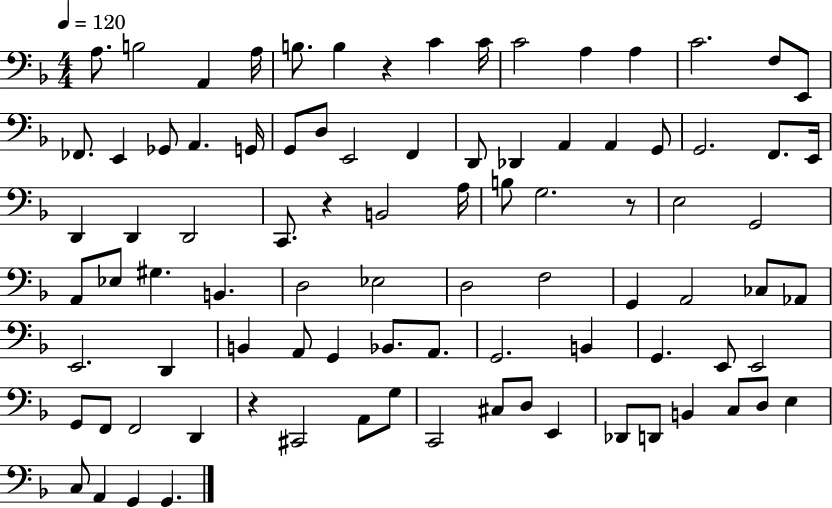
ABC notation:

X:1
T:
M:4/4
L:1/8
Q:1/4=120
K:F clef=bass
A,3/2 =B,4 A,,2 A,/2 | =B,3/2 =B,2 z2 C2 C/2 | C4 A,2 A,2 | C6 F, E,, |
_F,,3/2 E,,2 _G,, A,,3 =G,,/2 | G,, D, E,,4 F,,2 | D,, _D,,2 A,,2 A,,2 G,, | G,,6 F,,3/2 E,,/2 |
D,,2 D,,2 D,,4 | C,,3/2 z2 =B,,4 A,/2 | =B, G,6 z | E,4 G,,4 |
A,, _E, ^G,3 =B,,3 | D,4 _E,4 | D,4 F,4 | G,,2 A,,4 _C, _A,, |
E,,6 D,,2 | =B,,2 A,, G,,2 _B,,3/2 A,,3/2 | G,,6 =B,,2 | G,,3 E,, E,,4 |
G,, F,, F,,4 D,,2 | z2 ^C,,4 A,, G, | C,,4 ^C, D, E,,2 | _D,, =D,, =B,,2 C, =D, E,2 |
C, A,,2 G,,2 G,,3 |]